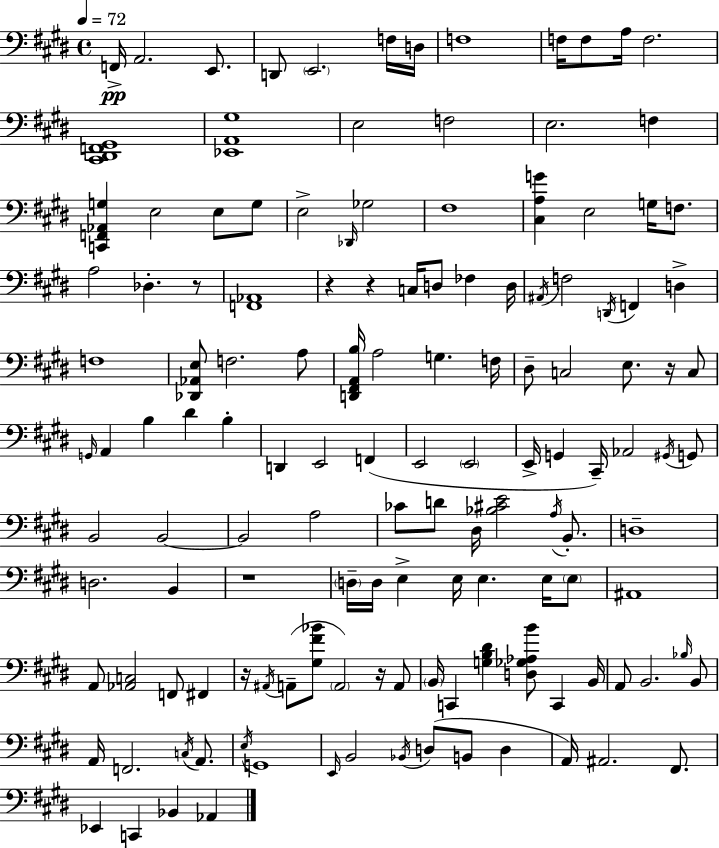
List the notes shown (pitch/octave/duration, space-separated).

F2/s A2/h. E2/e. D2/e E2/h. F3/s D3/s F3/w F3/s F3/e A3/s F3/h. [C#2,D#2,F2,G#2]/w [Eb2,A2,G#3]/w E3/h F3/h E3/h. F3/q [C2,F2,Ab2,G3]/q E3/h E3/e G3/e E3/h {Db2/s} Gb3/h F#3/w [C#3,A3,G4]/q E3/h G3/s F3/e. A3/h Db3/q. R/e [F2,Ab2]/w R/q R/q C3/s D3/e Fb3/q D3/s {A#2/s} F3/h {D2/s} F2/q D3/q F3/w [Db2,Ab2,E3]/e F3/h. A3/e [D2,F#2,A2,B3]/s A3/h G3/q. F3/s D#3/e C3/h E3/e. R/s C3/e {G2/s} A2/q B3/q D#4/q B3/q D2/q E2/h F2/q E2/h E2/h E2/s G2/q C#2/s Ab2/h {G#2/s} G2/e B2/h B2/h B2/h A3/h Cb4/e D4/e D#3/s [Bb3,C#4,E4]/h {A3/s} B2/e. D3/w D3/h. B2/q R/w D3/s D3/s E3/q E3/s E3/q. E3/s E3/e A#2/w A2/e [Ab2,C3]/h F2/e F#2/q R/s {A#2/s} A2/e [G#3,F#4,Bb4]/e A2/h R/s A2/e B2/s C2/q [G3,B3,D#4]/q [D3,Gb3,Ab3,B4]/e C2/q B2/s A2/e B2/h. {Bb3/s} B2/e A2/s F2/h. {C3/s} A2/e. {E3/s} G2/w {E2/s} B2/h {Bb2/s} D3/e B2/e D3/q A2/s A#2/h. F#2/e. Eb2/q C2/q Bb2/q Ab2/q